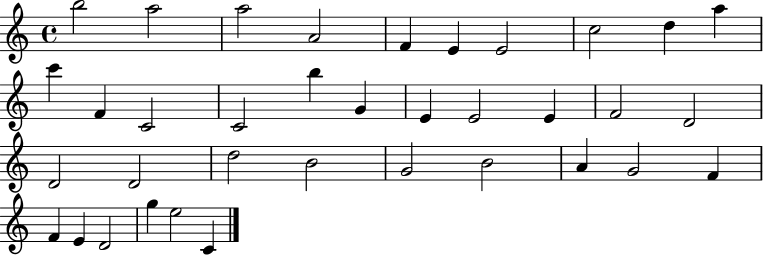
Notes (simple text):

B5/h A5/h A5/h A4/h F4/q E4/q E4/h C5/h D5/q A5/q C6/q F4/q C4/h C4/h B5/q G4/q E4/q E4/h E4/q F4/h D4/h D4/h D4/h D5/h B4/h G4/h B4/h A4/q G4/h F4/q F4/q E4/q D4/h G5/q E5/h C4/q